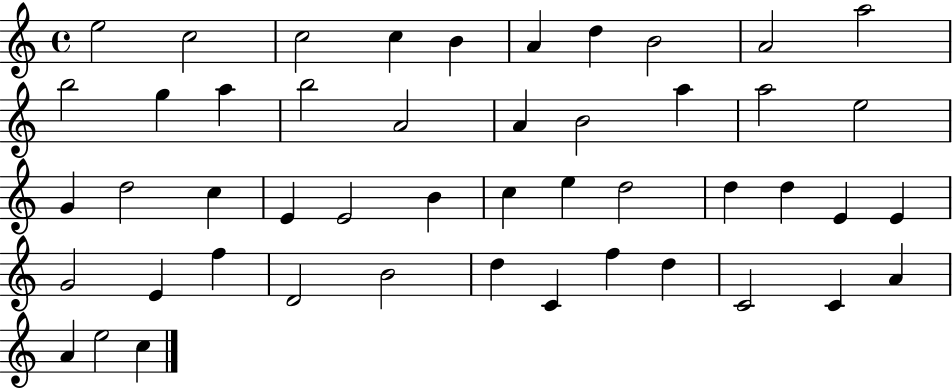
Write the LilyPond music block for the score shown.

{
  \clef treble
  \time 4/4
  \defaultTimeSignature
  \key c \major
  e''2 c''2 | c''2 c''4 b'4 | a'4 d''4 b'2 | a'2 a''2 | \break b''2 g''4 a''4 | b''2 a'2 | a'4 b'2 a''4 | a''2 e''2 | \break g'4 d''2 c''4 | e'4 e'2 b'4 | c''4 e''4 d''2 | d''4 d''4 e'4 e'4 | \break g'2 e'4 f''4 | d'2 b'2 | d''4 c'4 f''4 d''4 | c'2 c'4 a'4 | \break a'4 e''2 c''4 | \bar "|."
}